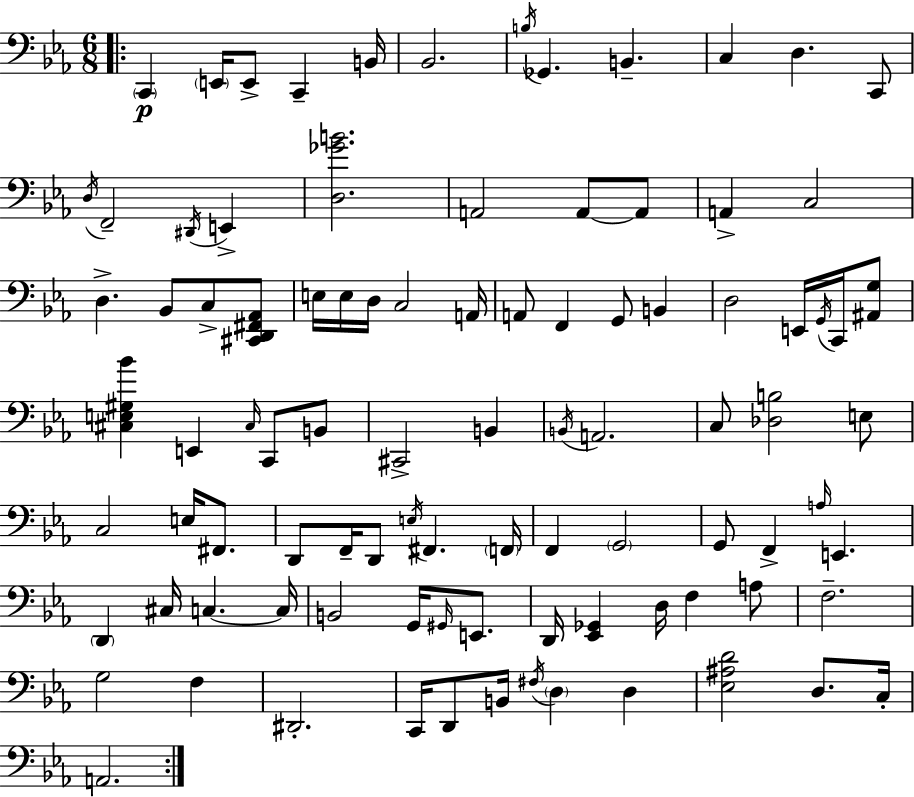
{
  \clef bass
  \numericTimeSignature
  \time 6/8
  \key ees \major
  \repeat volta 2 { \bar ".|:" \parenthesize c,4\p \parenthesize e,16 e,8-> c,4-- b,16 | bes,2. | \acciaccatura { b16 } ges,4. b,4.-- | c4 d4. c,8 | \break \acciaccatura { d16 } f,2-- \acciaccatura { dis,16 } e,4-> | <d ges' b'>2. | a,2 a,8~ a,8 | a,4-> c2 | \break d4.-> bes,8 c8-> <cis, d, fis, aes,>8 | e16 e16 d16 c2 a,16 | a,8 f,4 g,8 b,4 | d2 e,16 \acciaccatura { g,16 } c,16 <ais, g>8 | \break <cis e gis bes'>4 e,4 \grace { cis16 } c,8 b,8 | cis,2-> b,4 | \acciaccatura { b,16 } a,2. | c8 <des b>2 e8 | \break c2 e16 fis,8. | d,8 f,16-- d,8 \acciaccatura { e16 } fis,4. \parenthesize f,16 | f,4 \parenthesize g,2 | g,8 f,4-> \grace { a16 } e,4. | \break \parenthesize d,4 cis16 c4.~ c16 | b,2 g,16 \grace { gis,16 } e,8. | d,16 <ees, ges,>4 d16 f4 a8 | f2.-- | \break g2 f4 | dis,2.-. | c,16 d,8 b,16 \acciaccatura { fis16 } \parenthesize d4 d4 | <ees ais d'>2 d8. c16-. | \break a,2. | }
}